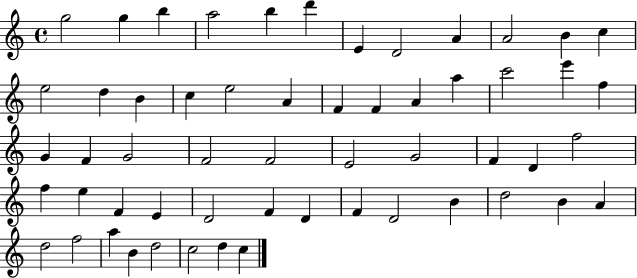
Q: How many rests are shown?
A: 0